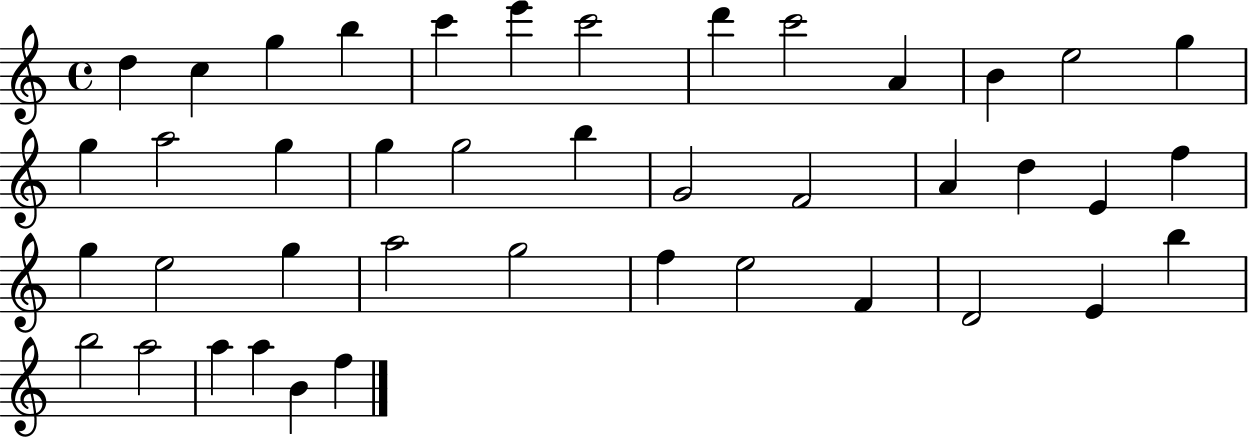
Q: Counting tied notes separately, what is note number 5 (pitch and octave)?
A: C6